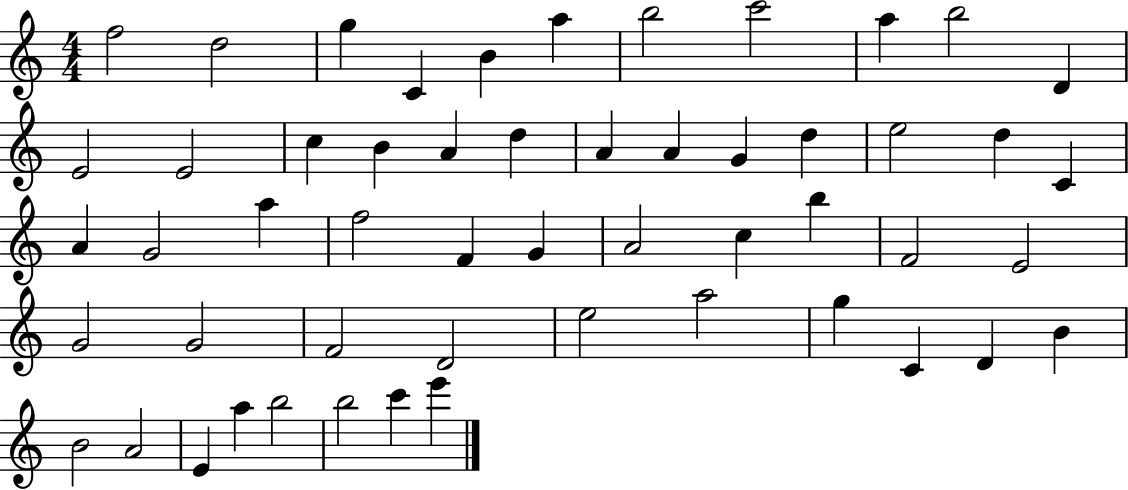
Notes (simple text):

F5/h D5/h G5/q C4/q B4/q A5/q B5/h C6/h A5/q B5/h D4/q E4/h E4/h C5/q B4/q A4/q D5/q A4/q A4/q G4/q D5/q E5/h D5/q C4/q A4/q G4/h A5/q F5/h F4/q G4/q A4/h C5/q B5/q F4/h E4/h G4/h G4/h F4/h D4/h E5/h A5/h G5/q C4/q D4/q B4/q B4/h A4/h E4/q A5/q B5/h B5/h C6/q E6/q